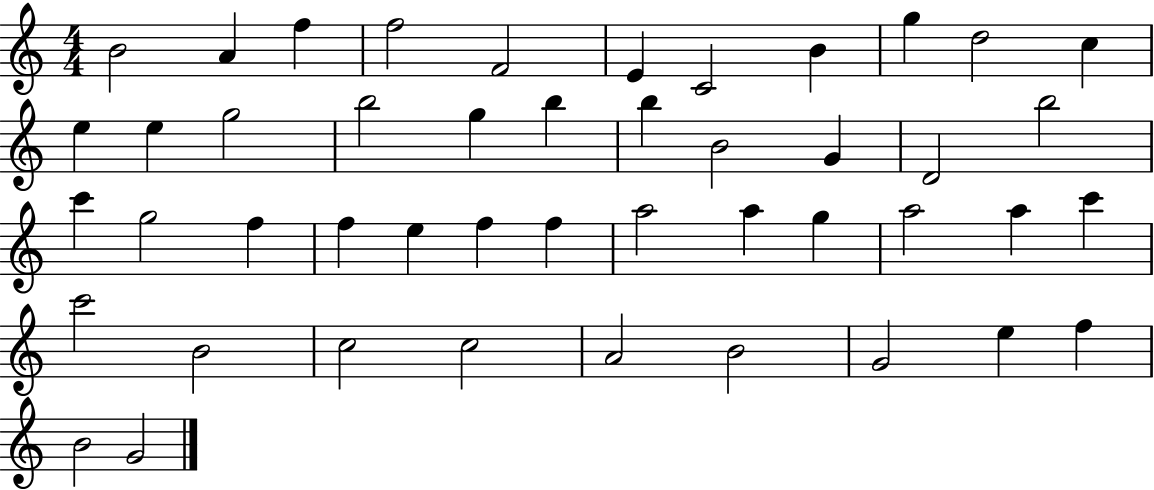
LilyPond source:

{
  \clef treble
  \numericTimeSignature
  \time 4/4
  \key c \major
  b'2 a'4 f''4 | f''2 f'2 | e'4 c'2 b'4 | g''4 d''2 c''4 | \break e''4 e''4 g''2 | b''2 g''4 b''4 | b''4 b'2 g'4 | d'2 b''2 | \break c'''4 g''2 f''4 | f''4 e''4 f''4 f''4 | a''2 a''4 g''4 | a''2 a''4 c'''4 | \break c'''2 b'2 | c''2 c''2 | a'2 b'2 | g'2 e''4 f''4 | \break b'2 g'2 | \bar "|."
}